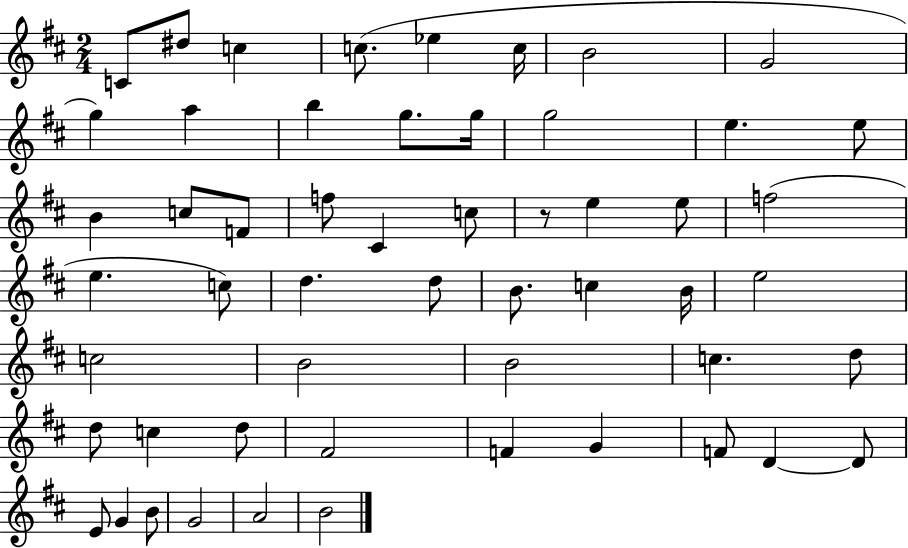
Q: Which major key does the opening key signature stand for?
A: D major